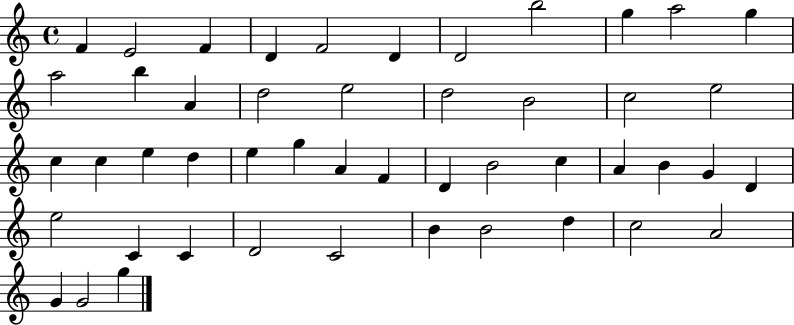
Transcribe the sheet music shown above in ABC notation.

X:1
T:
M:C
L:1/8
K:C
F2 E4 F2 | D2 F4 D2 | D4 b4 | g2 a4 g2 |
a4 b2 A2 | d4 e4 | d4 B4 | c4 e4 |
c2 c2 e2 d2 | e2 g2 A2 F2 | D2 B4 c2 | A2 B2 G2 D2 |
e4 C2 C2 | D4 C4 | B2 B4 d2 | c4 A4 |
G2 G4 g2 |]